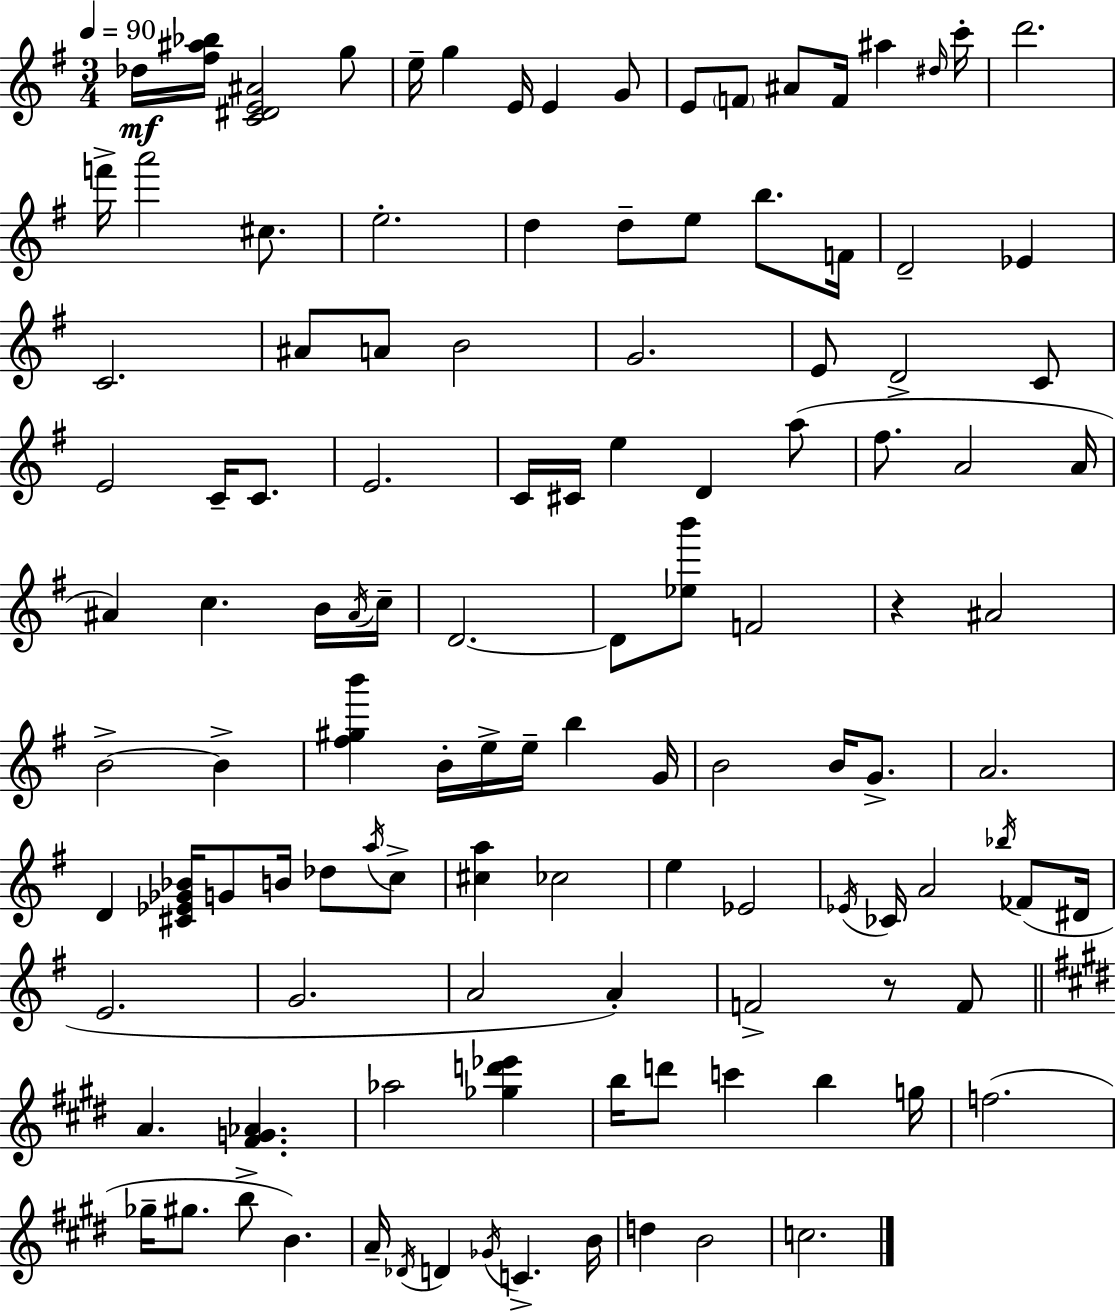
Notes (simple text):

Db5/s [F#5,A#5,Bb5]/s [C4,D#4,E4,A#4]/h G5/e E5/s G5/q E4/s E4/q G4/e E4/e F4/e A#4/e F4/s A#5/q {D#5/s} C6/s D6/h. F6/s A6/h C#5/e. E5/h. D5/q D5/e E5/e B5/e. F4/s D4/h Eb4/q C4/h. A#4/e A4/e B4/h G4/h. E4/e D4/h C4/e E4/h C4/s C4/e. E4/h. C4/s C#4/s E5/q D4/q A5/e F#5/e. A4/h A4/s A#4/q C5/q. B4/s {A#4/s} C5/s D4/h. D4/e [Eb5,B6]/e F4/h R/q A#4/h B4/h B4/q [F#5,G#5,B6]/q B4/s E5/s E5/s B5/q G4/s B4/h B4/s G4/e. A4/h. D4/q [C#4,Eb4,Gb4,Bb4]/s G4/e B4/s Db5/e {A5/s} C5/e [C#5,A5]/q Cb5/h E5/q Eb4/h {Eb4/s} Cb4/s A4/h {Bb5/s} Fb4/e D#4/s E4/h. G4/h. A4/h A4/q F4/h R/e F4/e A4/q. [F#4,G4,Ab4]/q. Ab5/h [Gb5,D6,Eb6]/q B5/s D6/e C6/q B5/q G5/s F5/h. Gb5/s G#5/e. B5/e B4/q. A4/s {Db4/s} D4/q {Gb4/s} C4/q. B4/s D5/q B4/h C5/h.